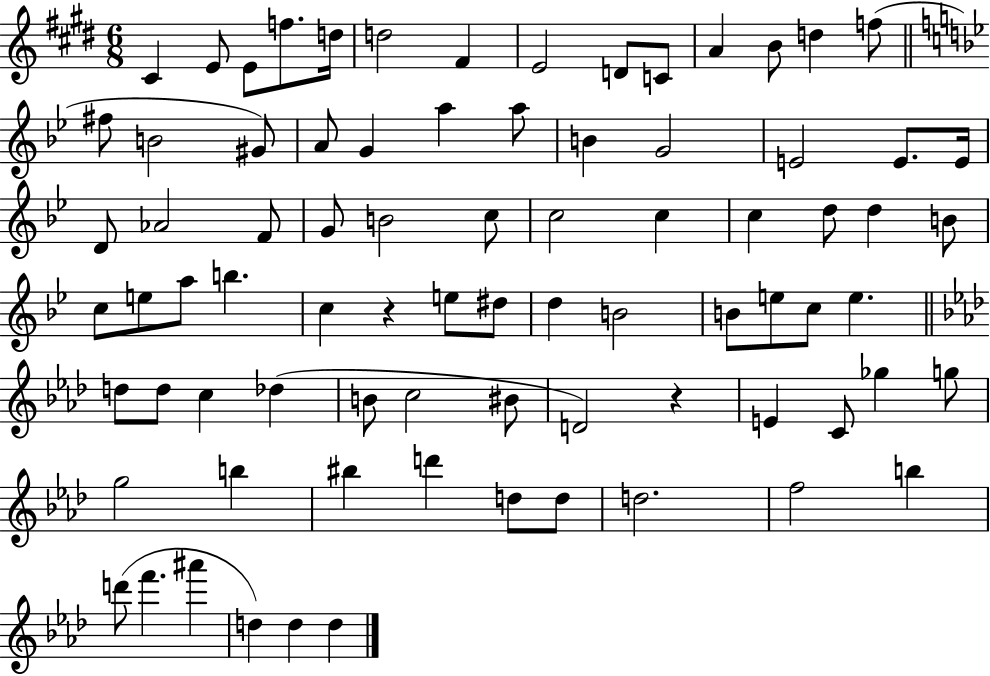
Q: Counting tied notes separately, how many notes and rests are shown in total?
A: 80